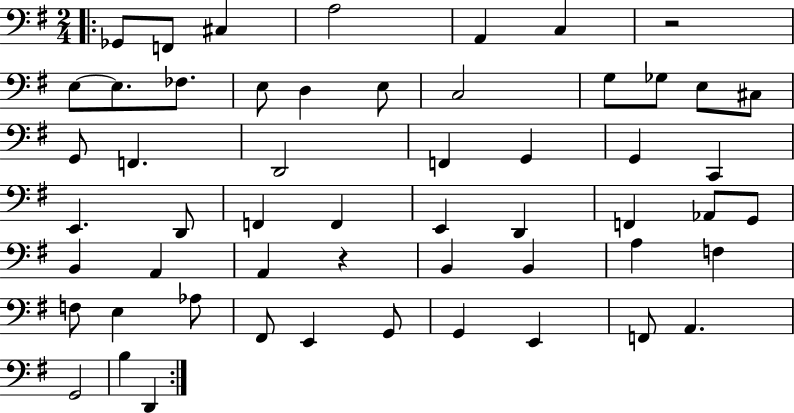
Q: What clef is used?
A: bass